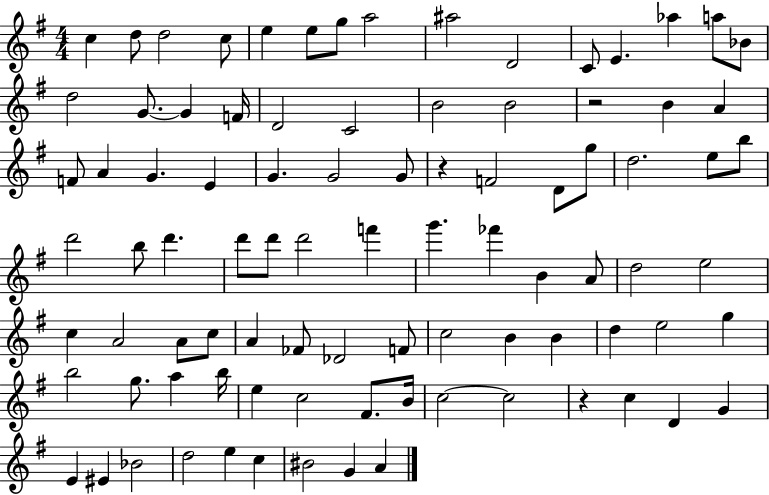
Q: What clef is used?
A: treble